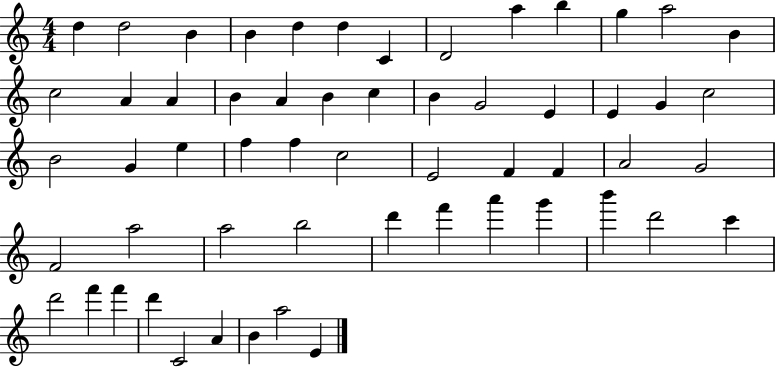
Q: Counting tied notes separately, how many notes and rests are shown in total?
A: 57